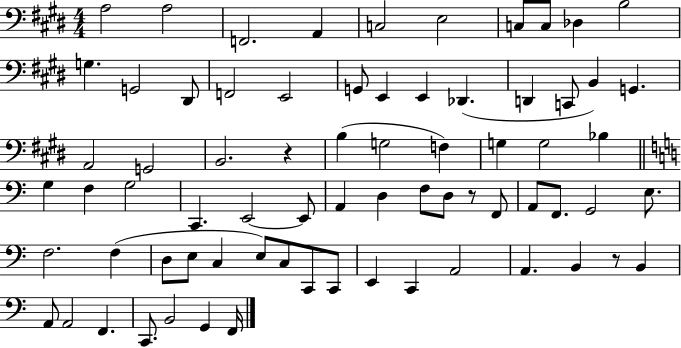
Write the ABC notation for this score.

X:1
T:
M:4/4
L:1/8
K:E clef=bass
A,4 A,4 | =F,,6 A,,2 | =C,4 E,4 | =C, =C, _D,2 B,4 |
=G,3 =G,,4 D,, | =F,,4 E,,4 | =G,, E,,2 E,,2 (_D,,3 | =D,,2 =C,, B,,2) =G,,3 |
A,,4 =G,,4 | B,,6 z2 | (B,2 =G,4 =F,2) | =G,2 =G,4 _B,2 ||
K:C clef=bass
G,2 F,2 G,4 | C,,3 E,,4- E,, | A,,2 D,2 F, D, z F,, | A,, F,,3/2 G,,4 E,3/2 |
F,6 (F,2 | D, E, C,2 E,) C, C,, C,, | E,,2 C,,2 A,,4 | A,,3 B,,2 z B,,2 |
A,, A,,4 F,,3 | C,,3/2 B,,4 G,,2 F,,/2 |]